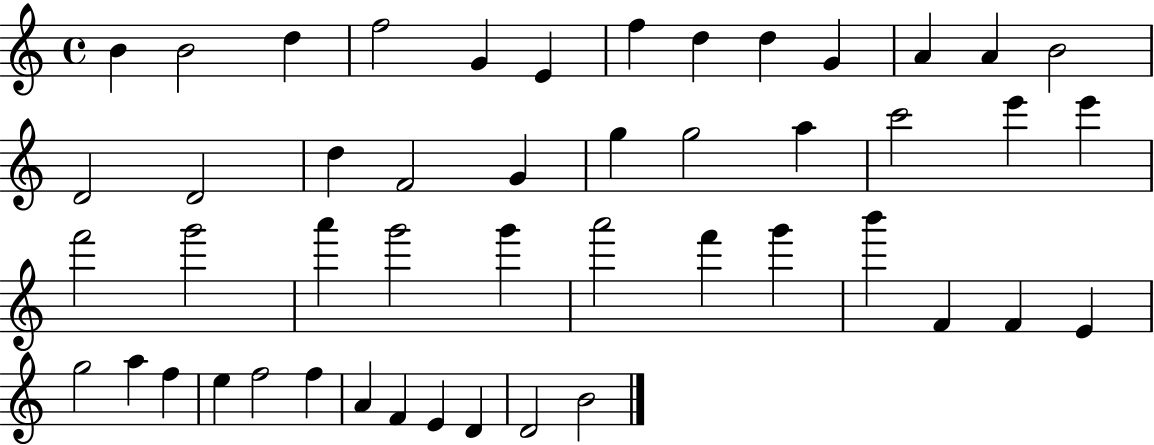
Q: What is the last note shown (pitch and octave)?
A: B4